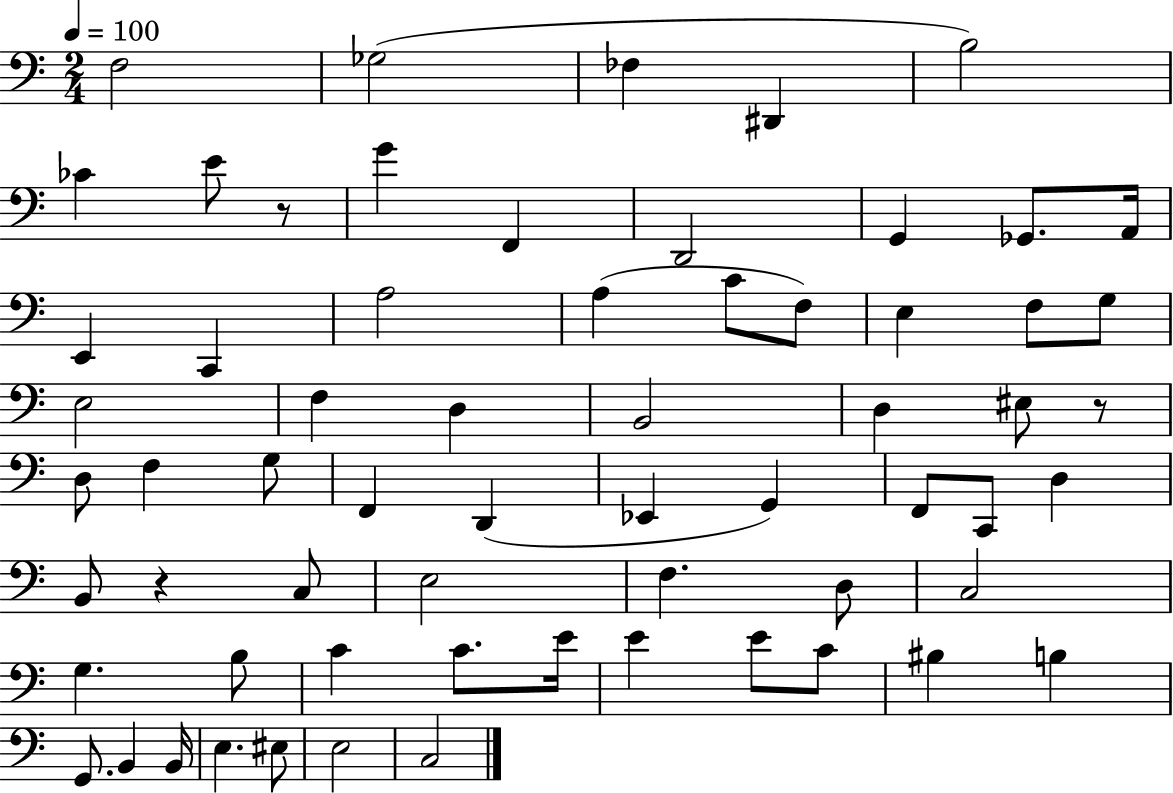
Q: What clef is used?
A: bass